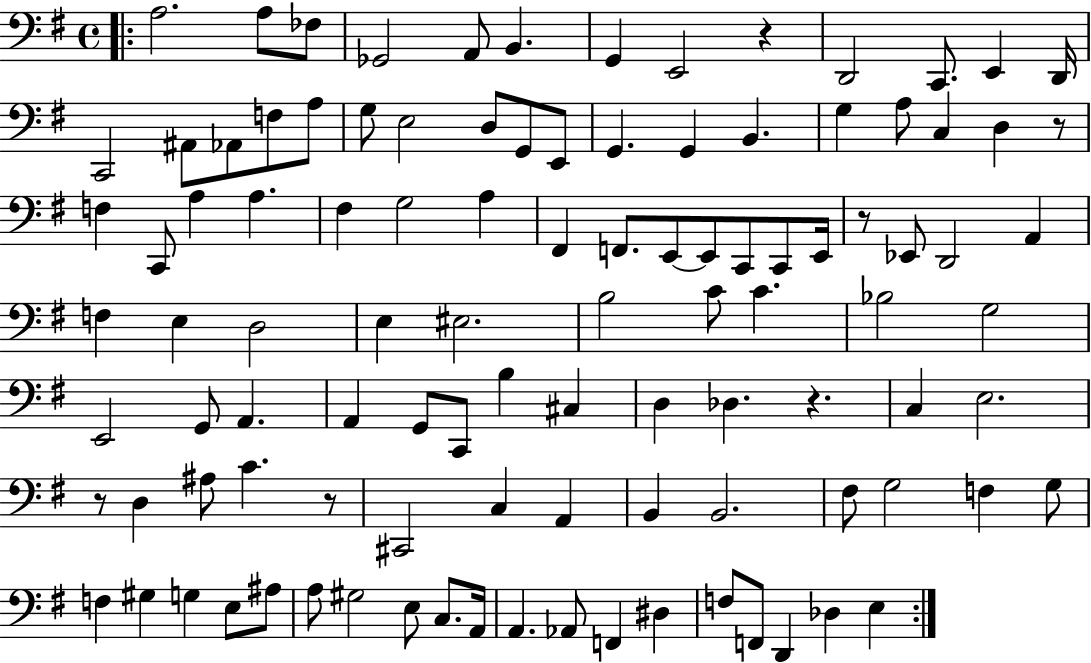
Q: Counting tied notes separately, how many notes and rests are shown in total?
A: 105